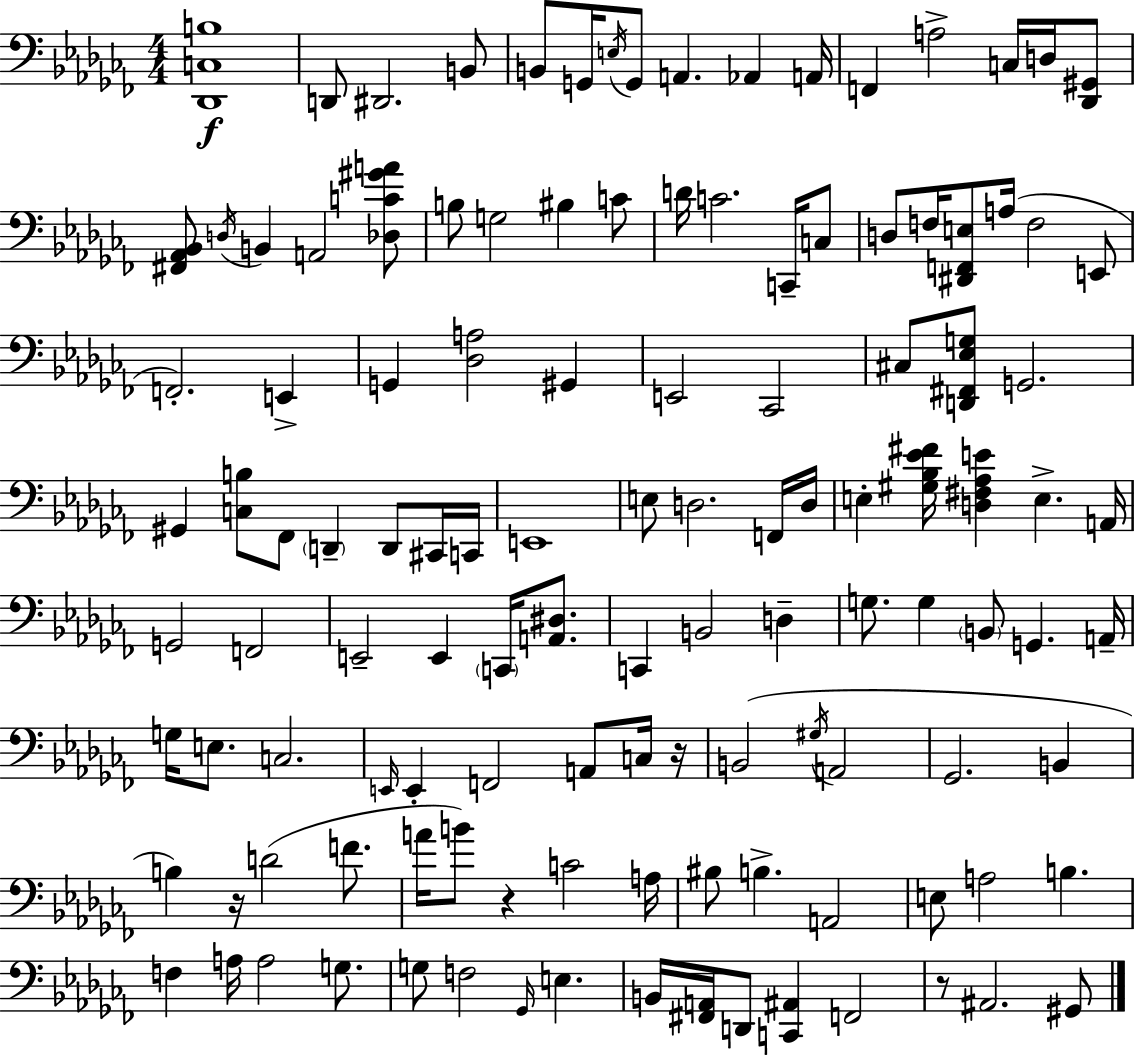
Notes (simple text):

[Db2,C3,B3]/w D2/e D#2/h. B2/e B2/e G2/s {E3/s} G2/e A2/q. Ab2/q A2/s F2/q A3/h C3/s D3/s [Db2,G#2]/e [F#2,Ab2,Bb2]/e {D3/s} B2/q A2/h [Db3,C4,G#4,A4]/e B3/e G3/h B#3/q C4/e D4/s C4/h. C2/s C3/e D3/e F3/s [D#2,F2,E3]/e A3/s F3/h E2/e F2/h. E2/q G2/q [Db3,A3]/h G#2/q E2/h Cb2/h C#3/e [D2,F#2,Eb3,G3]/e G2/h. G#2/q [C3,B3]/e Fb2/e D2/q D2/e C#2/s C2/s E2/w E3/e D3/h. F2/s D3/s E3/q [G#3,Bb3,Eb4,F#4]/s [D3,F#3,Ab3,E4]/q E3/q. A2/s G2/h F2/h E2/h E2/q C2/s [A2,D#3]/e. C2/q B2/h D3/q G3/e. G3/q B2/e G2/q. A2/s G3/s E3/e. C3/h. {E2/s} E2/q F2/h A2/e C3/s R/s B2/h {G#3/s} A2/h Gb2/h. B2/q B3/q R/s D4/h F4/e. A4/s B4/e R/q C4/h A3/s B#3/e B3/q. A2/h E3/e A3/h B3/q. F3/q A3/s A3/h G3/e. G3/e F3/h {Gb2/s} E3/q. B2/s [F#2,A2]/s D2/e [C2,A#2]/q F2/h R/e A#2/h. G#2/e